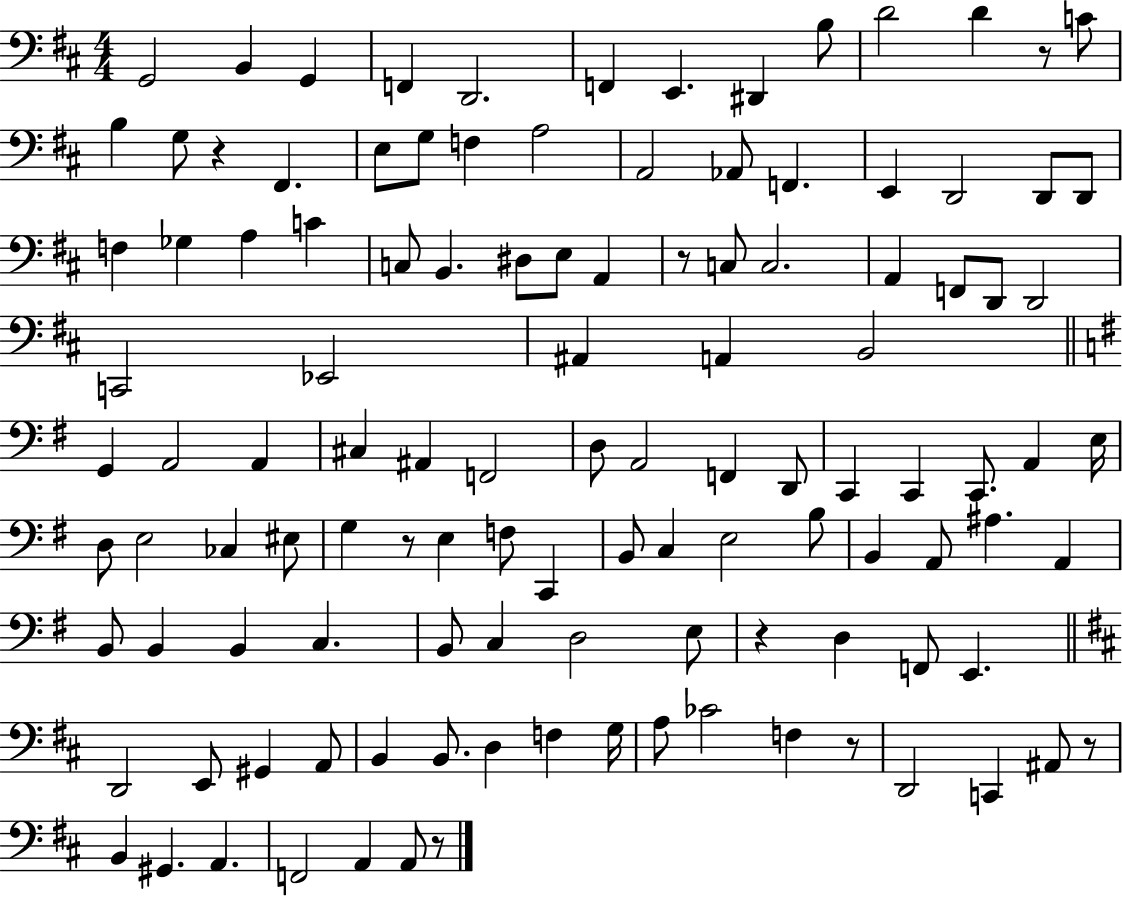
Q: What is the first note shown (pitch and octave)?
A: G2